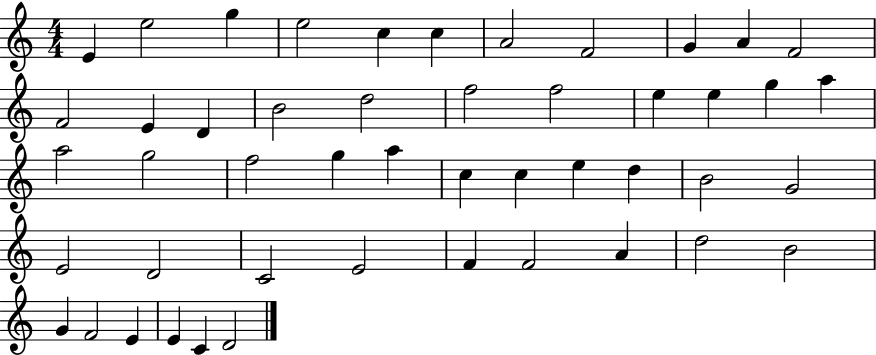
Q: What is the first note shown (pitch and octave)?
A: E4